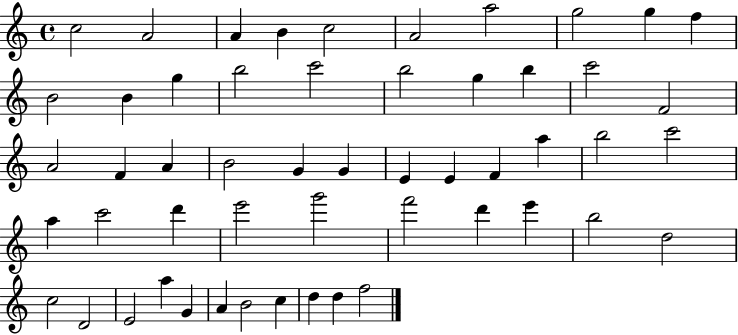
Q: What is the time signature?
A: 4/4